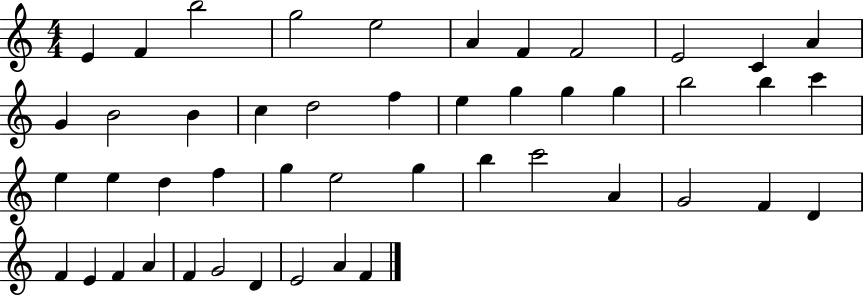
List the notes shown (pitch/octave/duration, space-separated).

E4/q F4/q B5/h G5/h E5/h A4/q F4/q F4/h E4/h C4/q A4/q G4/q B4/h B4/q C5/q D5/h F5/q E5/q G5/q G5/q G5/q B5/h B5/q C6/q E5/q E5/q D5/q F5/q G5/q E5/h G5/q B5/q C6/h A4/q G4/h F4/q D4/q F4/q E4/q F4/q A4/q F4/q G4/h D4/q E4/h A4/q F4/q